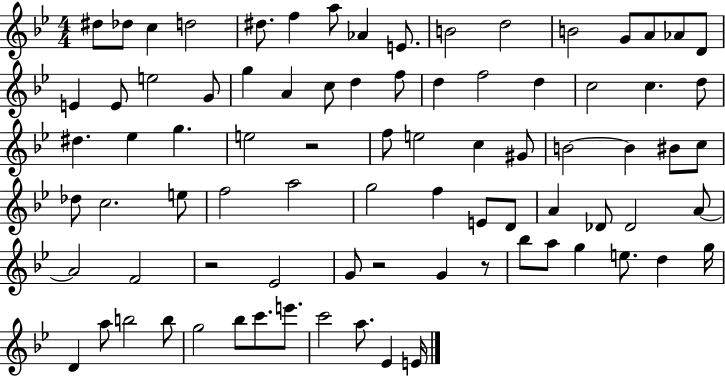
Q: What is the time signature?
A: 4/4